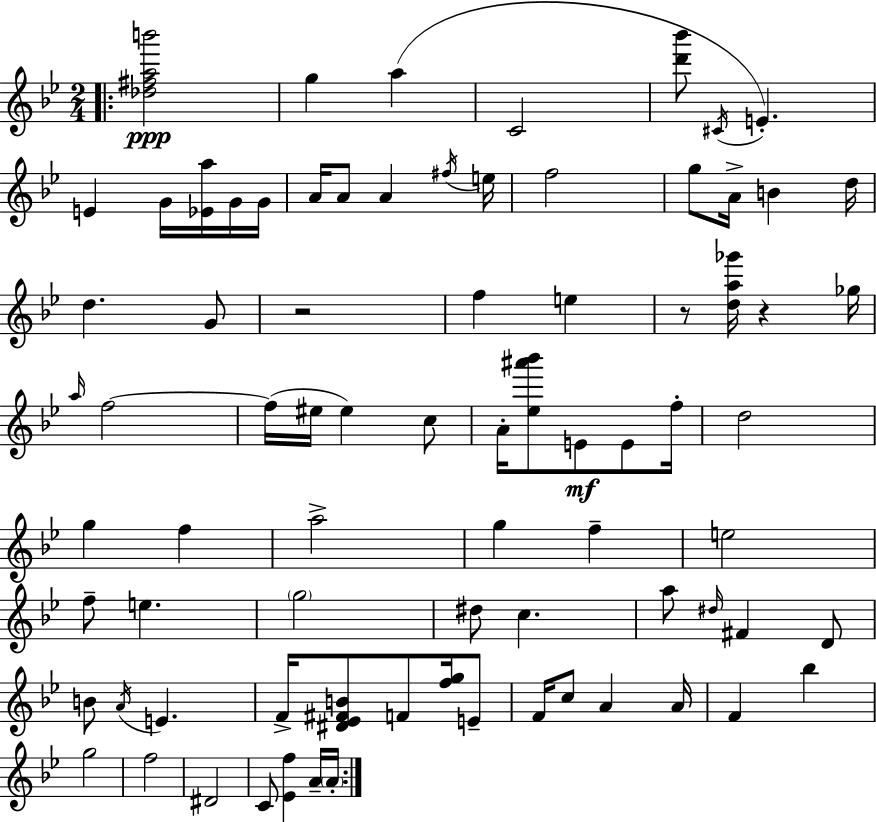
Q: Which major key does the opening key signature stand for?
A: Bb major